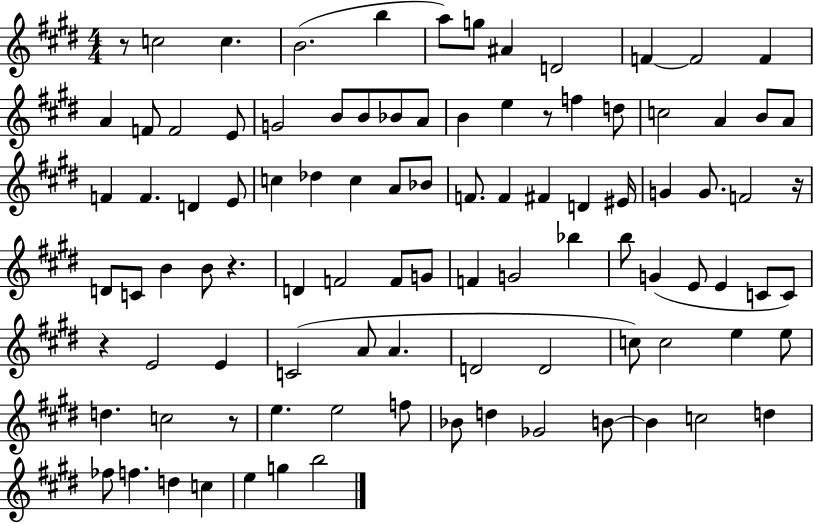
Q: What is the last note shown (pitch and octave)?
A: B5